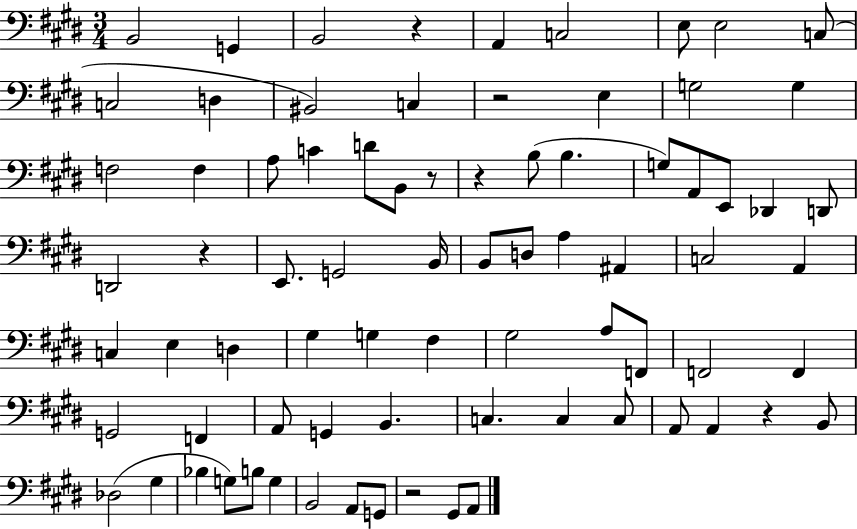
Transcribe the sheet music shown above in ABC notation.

X:1
T:
M:3/4
L:1/8
K:E clef=bass
B,,4 =G,,2 | B,,4 z2 | A,,2 =C,4 | E, E,4 (=C, |
=C,4 =D,2 | ^B,,4) =C,2 | z4 E,2 | =G,4 =G,2 |
=F,4 =F,2 | A, =C2 =D B,, z | z2 (B, B,3 | =G,) A,, E,, _D,,2 =D,, |
=D,,4 z2 | E,,3/2 =G,,4 B,,/2 | B,, =D, A,2 ^A,,2 | =C,4 A,,2 |
=C,2 E,2 =D,2 | G,2 =G,2 F,2 | G,4 A, =F,, | =F,,4 =F,,2 |
=G,,4 =F,,2 | A,, =G,,2 B,,3 | =C,3 =C,2 =C, | A,, A,,2 z2 B,, |
(_D,4 G,2 | _B,2 =G,) =B, =G,2 | B,,4 A,, =G,, | z4 G,, A,, |]